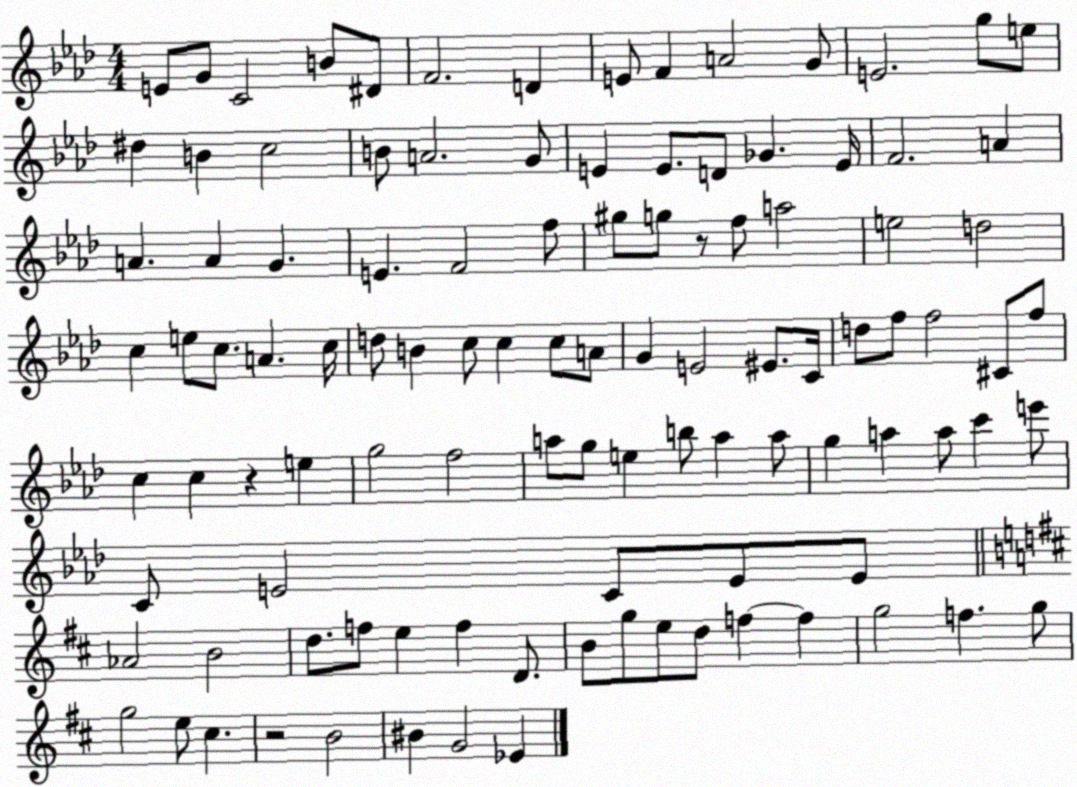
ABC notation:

X:1
T:
M:4/4
L:1/8
K:Ab
=E G C4 =B ^D | F6 =D2 | =E F2 =A4 G | =E6 g =e |
^d2 =B2 c4 | =B =A6 G | =E2 =E3/2 =D _G3 =E/2 | F6 =A2 |
=A3 =A2 G3 | =E3 F4 f | ^g =g z f =a4 | =e4 =d4 |
c2 =e c3/2 =A3 c/2 | =d =B2 c c2 c =A | G2 =E4 ^E3/2 C/2 | =d f f4 ^C f |
c2 c2 z2 =e2 | g4 f4 | =a g =e2 =b =a2 =a | g2 =a2 =a c'2 =e' |
C =E4 C =E =E ||
K:D
_A4 B4 | d3/2 =f e2 =f2 D3/2 | B g e d =f2- =f2 | g4 =f3 g |
g4 e c3 | z4 B4 | ^B2 G4 _E2 |]